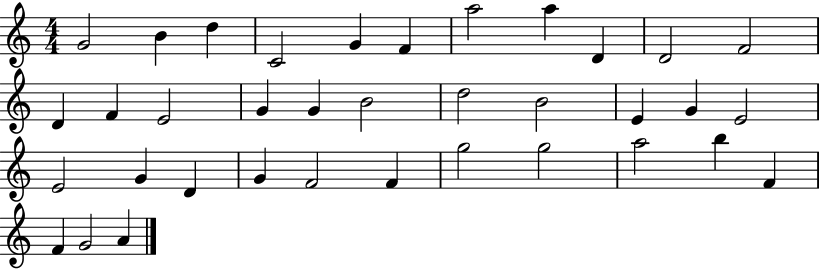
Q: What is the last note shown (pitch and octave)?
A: A4